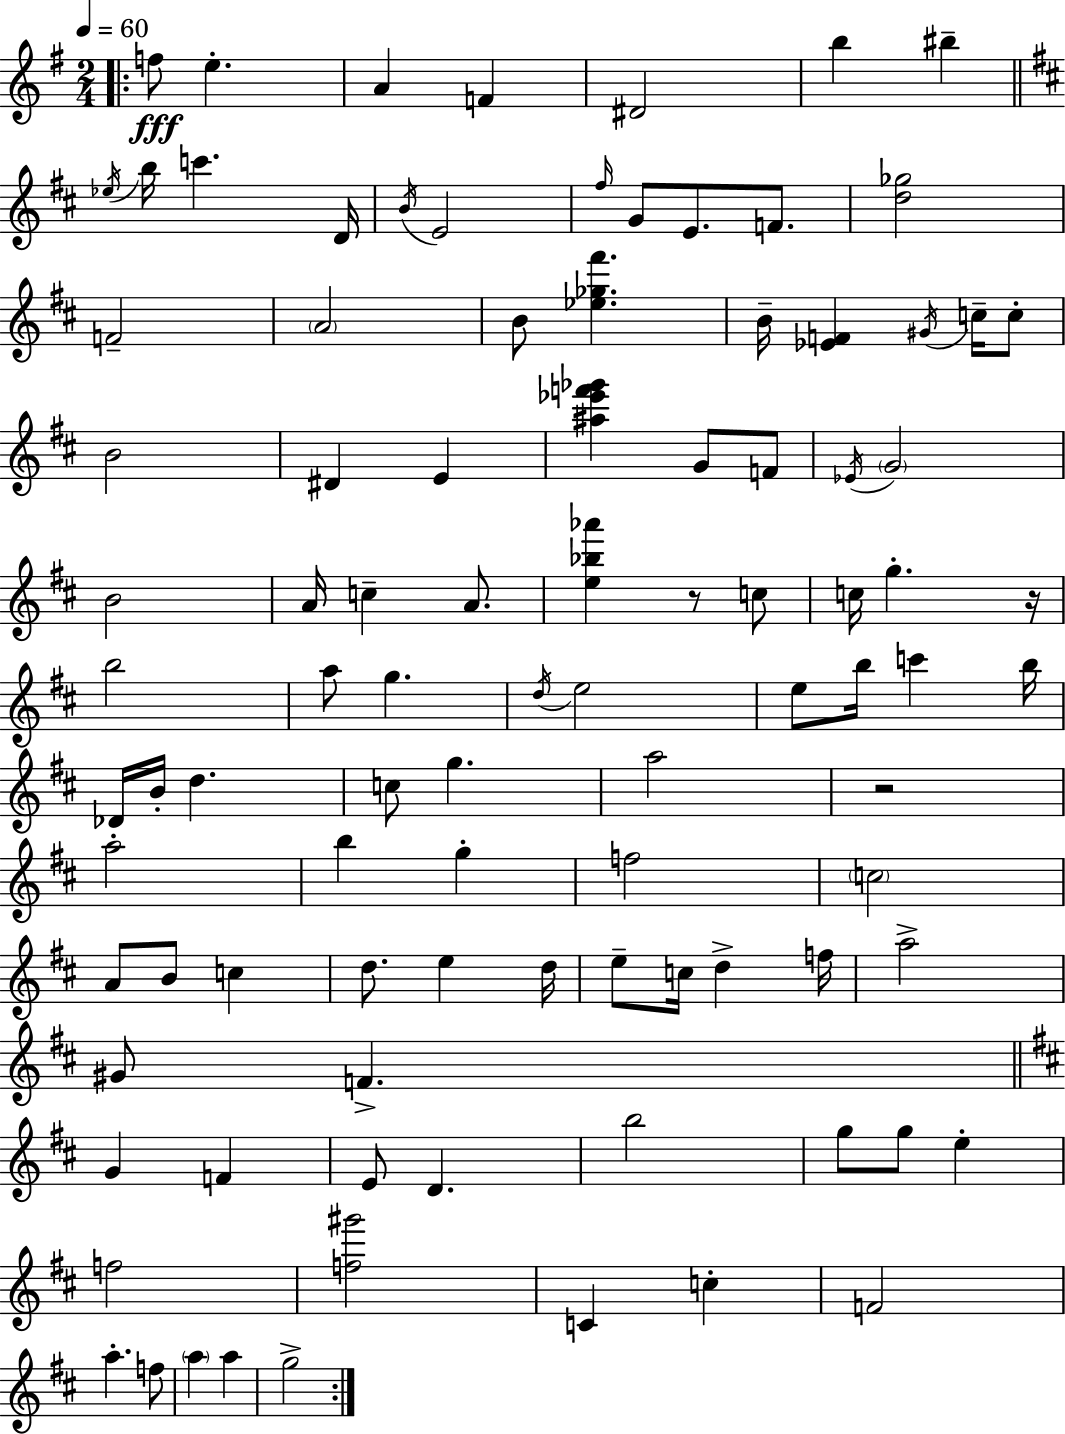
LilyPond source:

{
  \clef treble
  \numericTimeSignature
  \time 2/4
  \key e \minor
  \tempo 4 = 60
  \repeat volta 2 { \bar ".|:" f''8\fff e''4.-. | a'4 f'4 | dis'2 | b''4 bis''4-- | \break \bar "||" \break \key d \major \acciaccatura { ees''16 } b''16 c'''4. d'16 | \acciaccatura { b'16 } e'2 | \grace { fis''16 } g'8 e'8. f'8. | <d'' ges''>2 | \break f'2-- | \parenthesize a'2 | b'8 <ees'' ges'' fis'''>4. | b'16-- <ees' f'>4 \acciaccatura { gis'16 } c''16-- c''8-. | \break b'2 | dis'4 e'4 | <ais'' ees''' f''' ges'''>4 g'8 f'8 | \acciaccatura { ees'16 } \parenthesize g'2 | \break b'2 | a'16 c''4-- a'8. | <e'' bes'' aes'''>4 r8 c''8 | c''16 g''4.-. r16 | \break b''2 | a''8 g''4. | \acciaccatura { d''16 } e''2 | e''8 b''16 c'''4 b''16 | \break des'16 b'16-. d''4. | c''8 g''4. | a''2 | r2 | \break a''2-. | b''4 g''4-. | f''2 | \parenthesize c''2 | \break a'8 b'8 c''4 | d''8. e''4 d''16 | e''8-- c''16 d''4-> f''16 | a''2-> | \break gis'8 f'4.-> | \bar "||" \break \key d \major g'4 f'4 | e'8 d'4. | b''2 | g''8 g''8 e''4-. | \break f''2 | <f'' gis'''>2 | c'4 c''4-. | f'2 | \break a''4.-. f''8 | \parenthesize a''4 a''4 | g''2-> | }
}